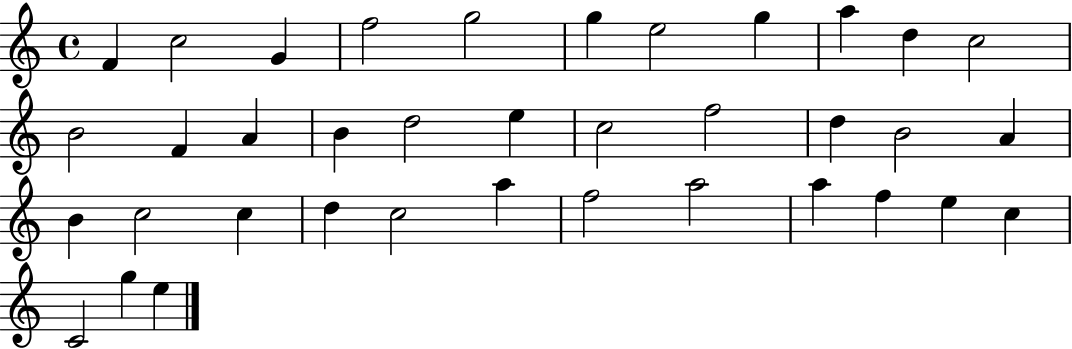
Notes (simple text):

F4/q C5/h G4/q F5/h G5/h G5/q E5/h G5/q A5/q D5/q C5/h B4/h F4/q A4/q B4/q D5/h E5/q C5/h F5/h D5/q B4/h A4/q B4/q C5/h C5/q D5/q C5/h A5/q F5/h A5/h A5/q F5/q E5/q C5/q C4/h G5/q E5/q